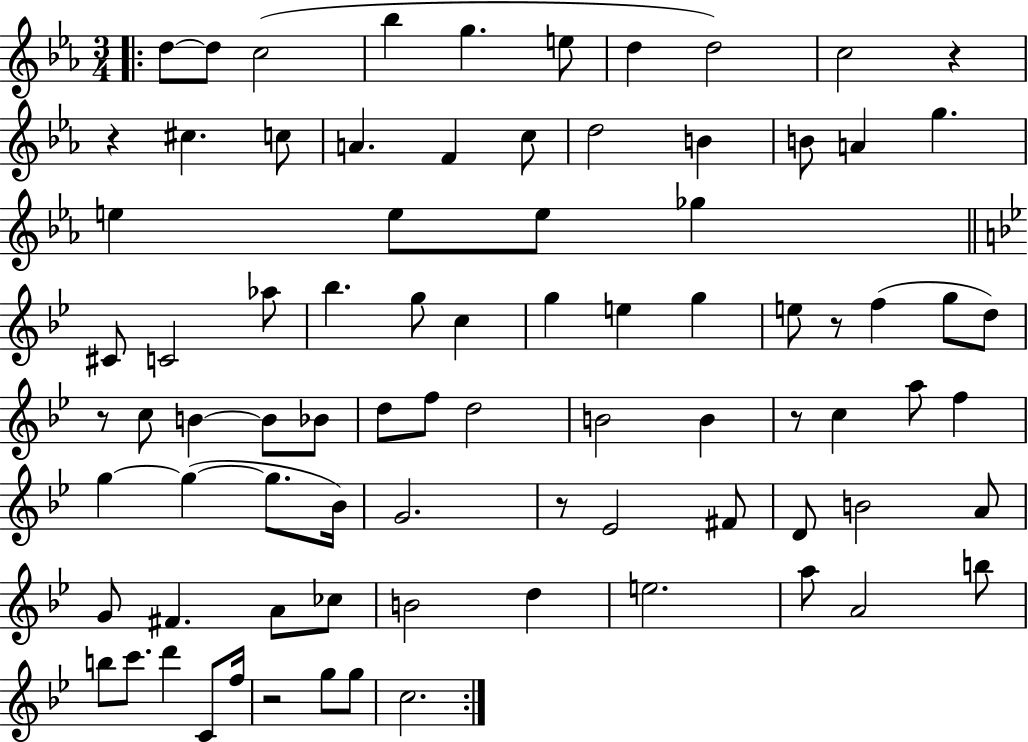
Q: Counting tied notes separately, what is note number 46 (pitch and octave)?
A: C5